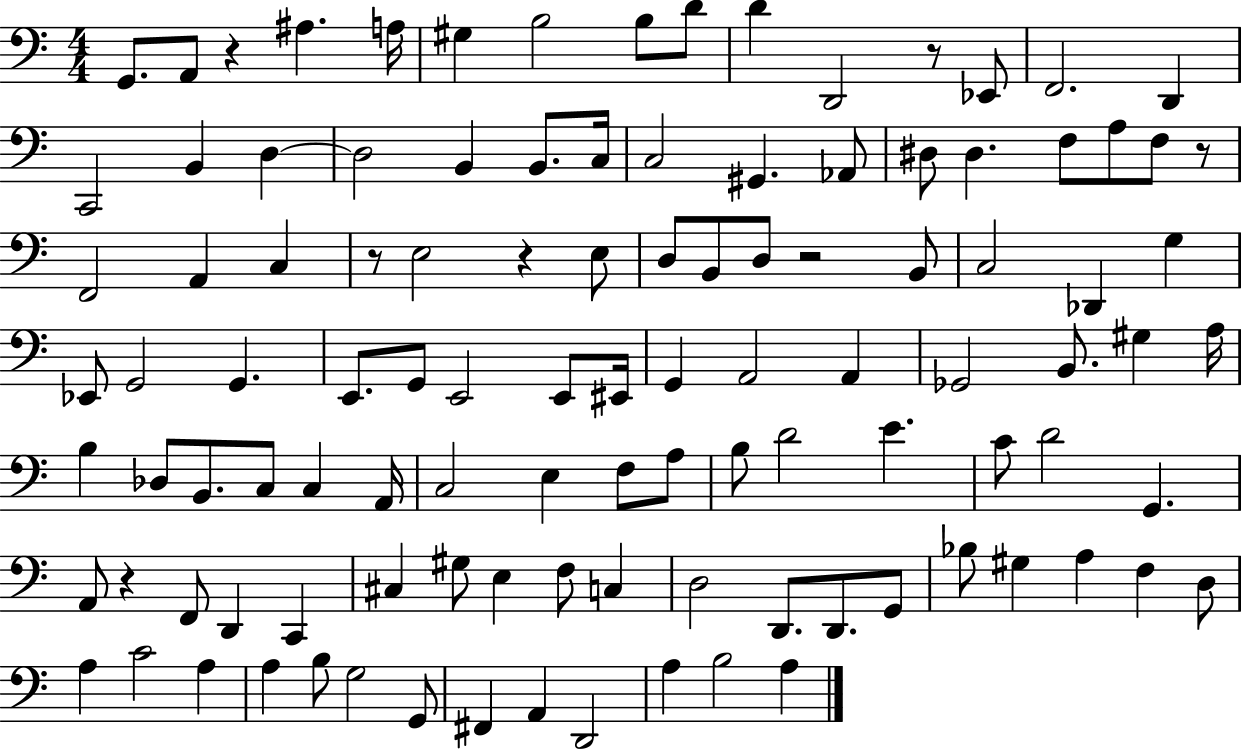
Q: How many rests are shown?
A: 7